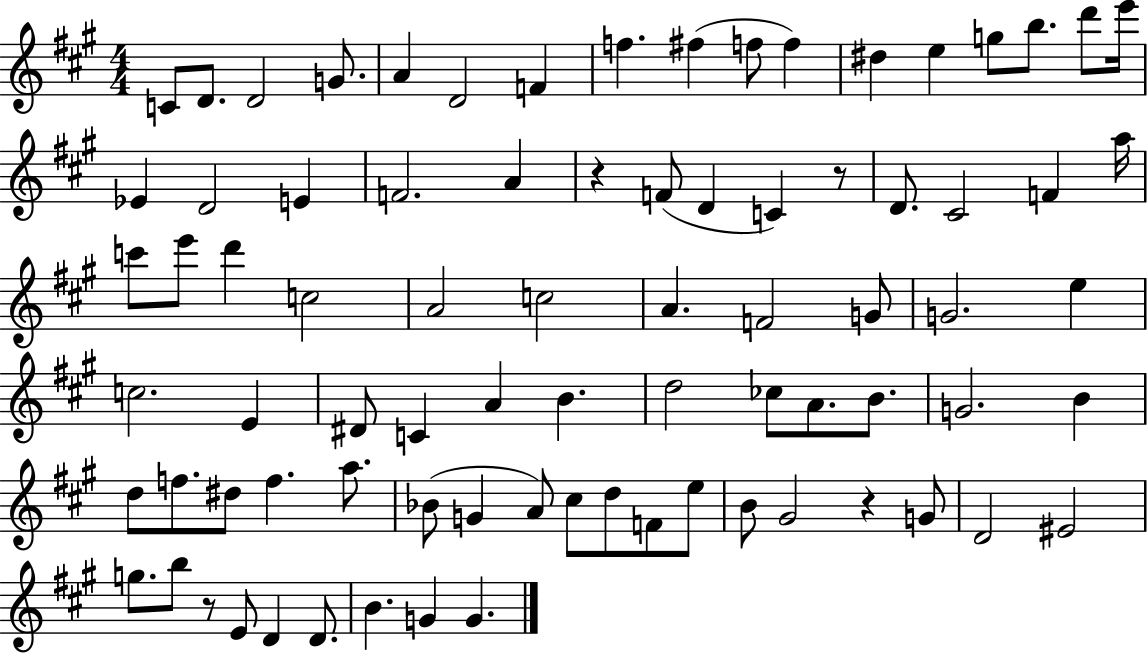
X:1
T:
M:4/4
L:1/8
K:A
=C D3/2 D4 =G3/2 | A2 D4 =F2 | =f3 (^f2 =f =f2) | ^d2 e2 =g b3/2 =d' e'/2 |
_E2 D4 =E2 | =F6 A2 | z2 (=F D2 =C2) z | D3/2 C4 =F2 a/2 |
=c' e' d'2 =c4 | A4 =c4 | A3 =F4 =G | =G6 e2 |
=c6 E2 | ^D =C2 A2 B3 | d4 _c A3/2 B3/2 | =G6 B2 |
d =f3/2 ^d =f3 a3/2 | (_B =G2 A) c d =F e | B G4 z2 =G | D4 ^E4 |
=g3/2 b z E D2 D3/2 | B3 =G2 =G3 |]